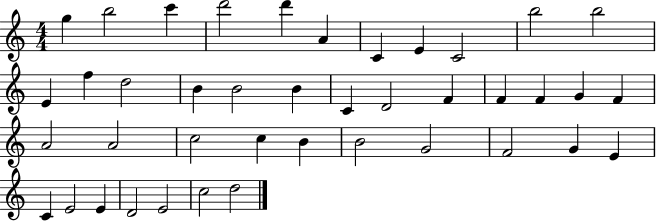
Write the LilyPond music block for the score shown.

{
  \clef treble
  \numericTimeSignature
  \time 4/4
  \key c \major
  g''4 b''2 c'''4 | d'''2 d'''4 a'4 | c'4 e'4 c'2 | b''2 b''2 | \break e'4 f''4 d''2 | b'4 b'2 b'4 | c'4 d'2 f'4 | f'4 f'4 g'4 f'4 | \break a'2 a'2 | c''2 c''4 b'4 | b'2 g'2 | f'2 g'4 e'4 | \break c'4 e'2 e'4 | d'2 e'2 | c''2 d''2 | \bar "|."
}